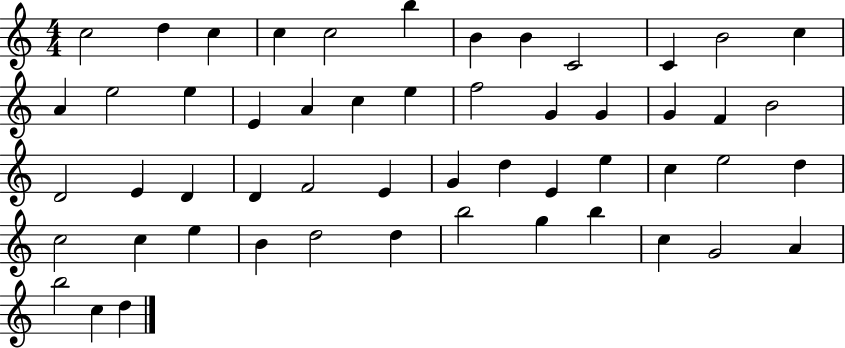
{
  \clef treble
  \numericTimeSignature
  \time 4/4
  \key c \major
  c''2 d''4 c''4 | c''4 c''2 b''4 | b'4 b'4 c'2 | c'4 b'2 c''4 | \break a'4 e''2 e''4 | e'4 a'4 c''4 e''4 | f''2 g'4 g'4 | g'4 f'4 b'2 | \break d'2 e'4 d'4 | d'4 f'2 e'4 | g'4 d''4 e'4 e''4 | c''4 e''2 d''4 | \break c''2 c''4 e''4 | b'4 d''2 d''4 | b''2 g''4 b''4 | c''4 g'2 a'4 | \break b''2 c''4 d''4 | \bar "|."
}